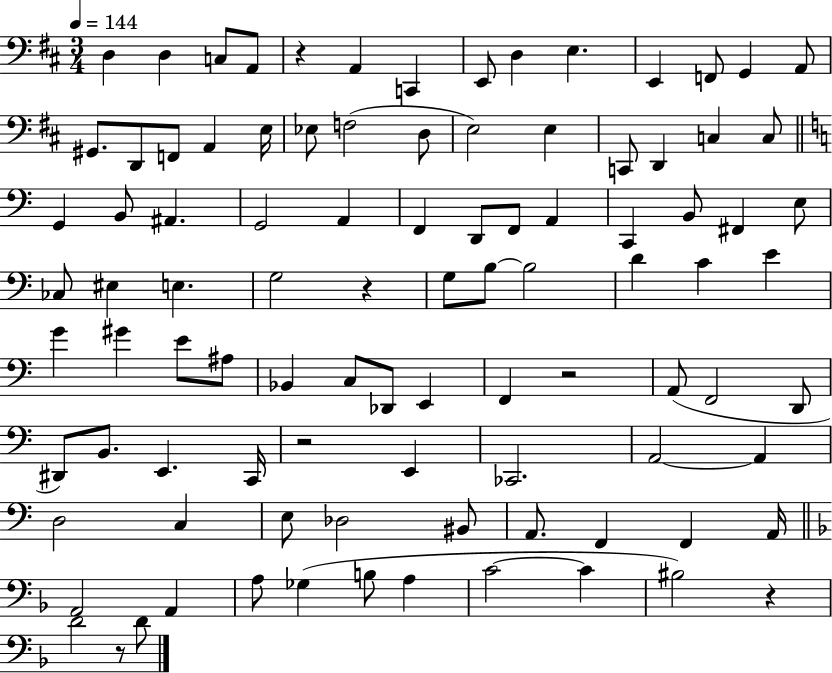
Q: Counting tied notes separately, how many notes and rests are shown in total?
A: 96